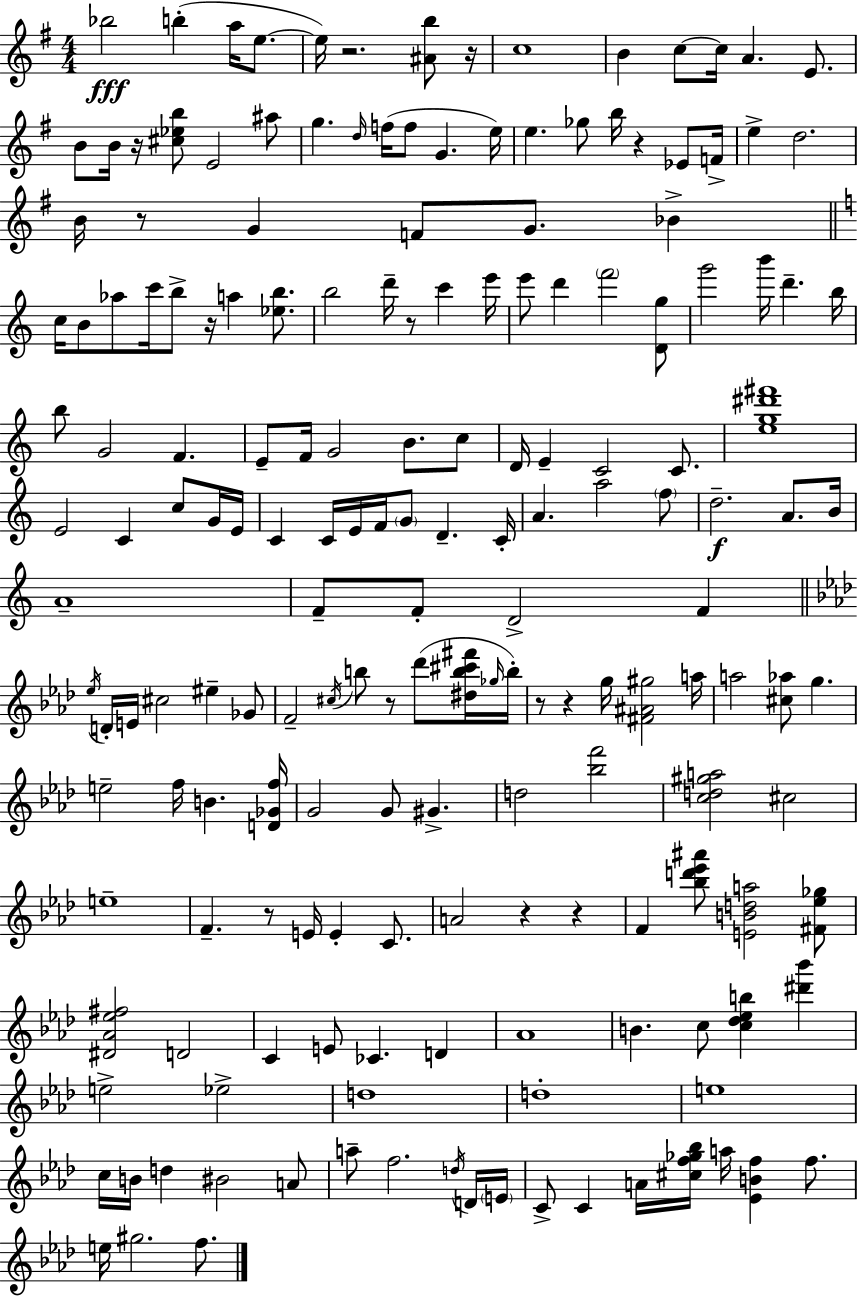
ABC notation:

X:1
T:
M:4/4
L:1/8
K:G
!fff!_b4 (.=b2 a/2 e3/2- | e/2) z6 [^Ab] z/2 | c8 | B2 c- c/2 A3 E3/2 |
B B/2 z/2 [^c_eb] =E4 ^a | g3 {d/2} (=f/2 =f G3 e/2) | e3 _g b/2 z2 _E !accent!=F/2 | !accent!e2 d6 |
B/2 z G2 =F G3/2 !accent!_B2 ||
K:C
c/2 B _a c'/2 !accent!b z/2 =a2 [_eb]3/2 | b4 !tenuto!d'/2 z c'2 e'/2 | e' d'2 f'4 [Dg] | g'4 b'/2 !tenuto!d'3 b/2 |
b G4 F3 | !tenuto!E F/2 G4 B3/2 c | D/2 !tenuto!E2 C4 C3/2 | [eg^d'^f']8 |
E4 C2 c G/2 E/2 | C2 C/2 E/2 F/2 G !tenuto!D3 .C/2 | A3 a4 f | !f!!tenuto!d6 A3/2 B/2 |
!tenuto!A8 | !tenuto!F .F !accent!D4 F2 ||
K:Fm
{/e/2} .=D/2 =E/2 ^c4 !tenuto!^e2 _G | !tenuto!F4 {/^c/2} =b z (d' [^d=b^c'^f']/2 {_g/2} .=b/2) | z z2 g/2 [^F^A^g]4 =a/2 | =a4 [^c_a] g3 |
!tenuto!=e4 f/2 =B3 [=D_Gf]/2 | G4 G !accent!^G3 | =d4 [bf']4 | [c=d^g=a]4 ^c4 |
!tenuto!=e8 | !tenuto!F3 z =E/2 .=E2 C3/2 | =A4 z2 z2 | F2 [b=d'e'^a'] [=E=B=d=a]4 [^F_e_g] |
[^DAe^f]4 =D4 | C2 =E _C3 =D2 | A8 | =B3 c [cde=b]2 [^d'_b']2 |
!accent!=e4 !accent!_e4 | =d8 | .=d8 | =e8 |
c/2 =B/2 =d2 ^B4 =A | !tenuto!=a f6 {/=d/2} =D/2 =E/2 | !accent!C C2 =A/2 [^cf_gb]/2 =a/2 [E=Bf]2 f3/2 | =e/2 ^g6 f3/2 |]